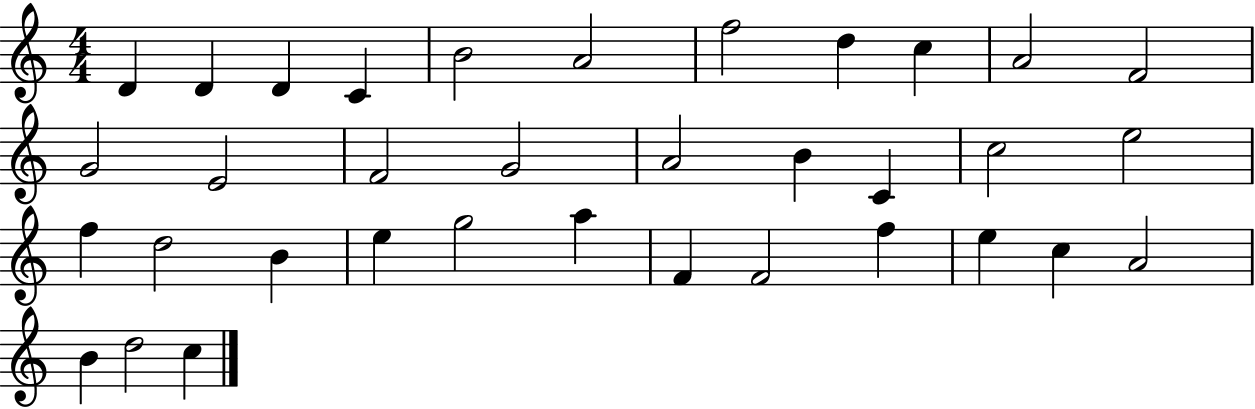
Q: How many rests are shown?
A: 0